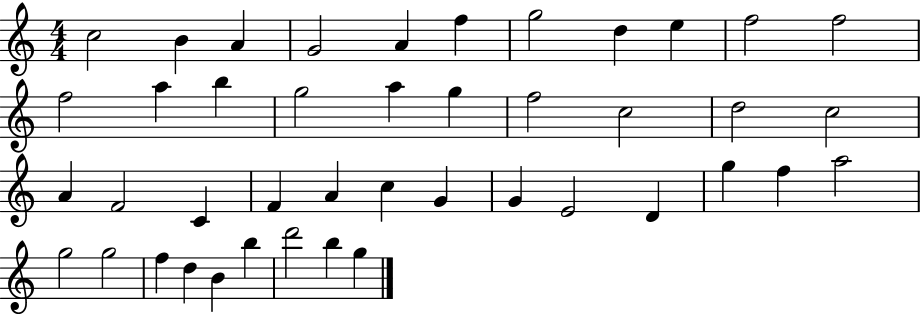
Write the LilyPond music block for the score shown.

{
  \clef treble
  \numericTimeSignature
  \time 4/4
  \key c \major
  c''2 b'4 a'4 | g'2 a'4 f''4 | g''2 d''4 e''4 | f''2 f''2 | \break f''2 a''4 b''4 | g''2 a''4 g''4 | f''2 c''2 | d''2 c''2 | \break a'4 f'2 c'4 | f'4 a'4 c''4 g'4 | g'4 e'2 d'4 | g''4 f''4 a''2 | \break g''2 g''2 | f''4 d''4 b'4 b''4 | d'''2 b''4 g''4 | \bar "|."
}